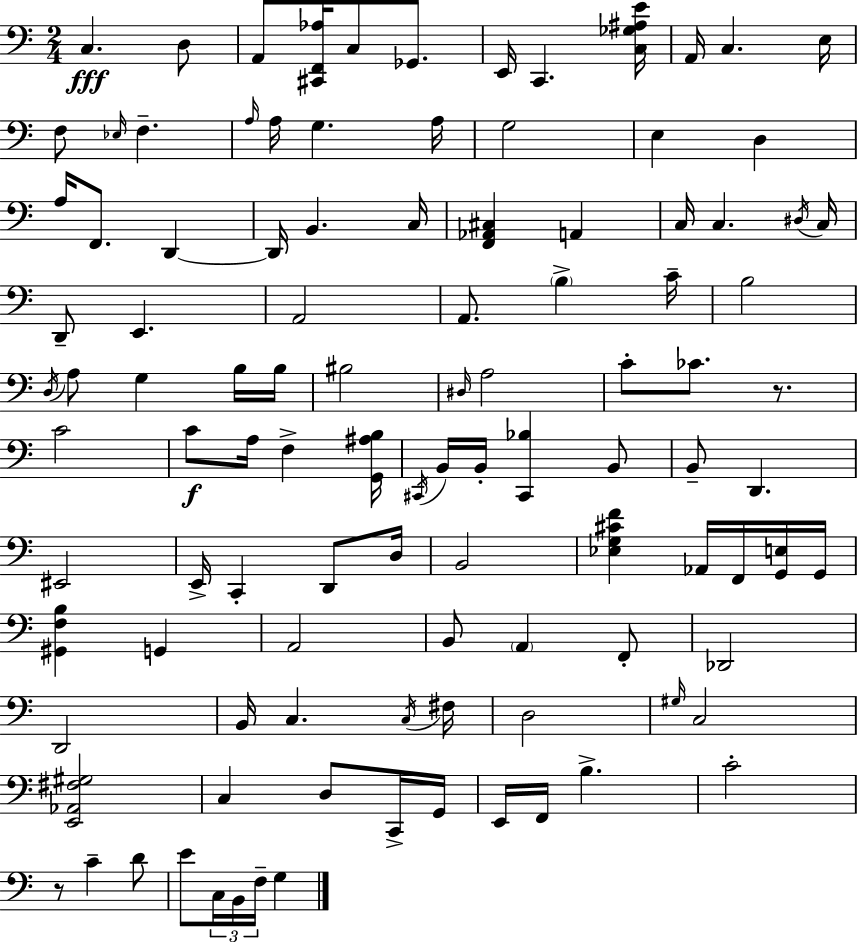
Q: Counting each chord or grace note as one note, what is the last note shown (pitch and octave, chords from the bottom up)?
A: G3